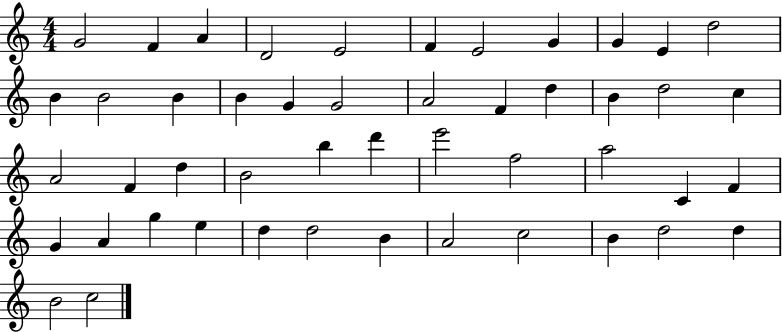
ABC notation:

X:1
T:
M:4/4
L:1/8
K:C
G4 F2 A2 | D4 E4 | F2 E4 G2 | G2 E2 d4 |
B2 B4 B2 | B2 G2 G4 | A4 F2 d2 | B2 d4 c2 |
A4 F2 d2 | B4 b2 d'2 | e'4 f4 | a4 C2 F2 |
G2 A2 g2 e2 | d2 d4 B2 | A4 c4 | B2 d4 d2 |
B4 c4 |]